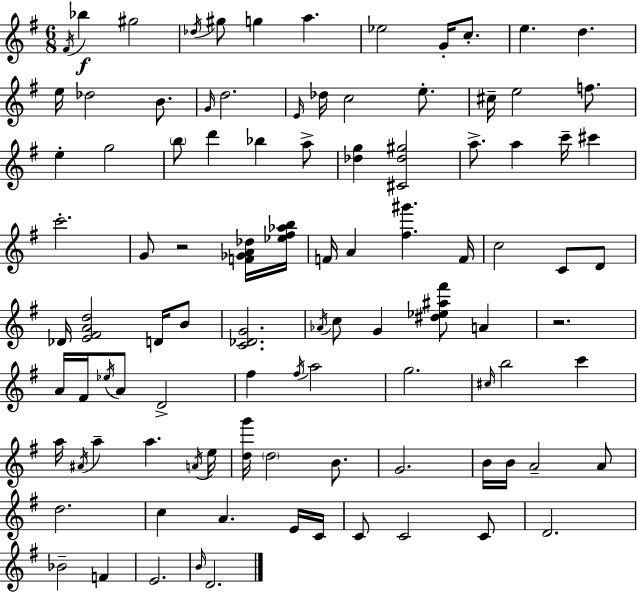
{F#4/s} Bb5/q G#5/h {Db5/s} G#5/e G5/q A5/q. Eb5/h G4/s C5/e. E5/q. D5/q. E5/s Db5/h B4/e. {G4/s} D5/h. {E4/s} Db5/s C5/h E5/e. C#5/s E5/h F5/e. E5/q G5/h B5/e D6/q Bb5/q A5/e [Db5,G5]/q [C#4,Db5,G#5]/h A5/e. A5/q C6/s C#6/q C6/h. G4/e R/h [F4,Gb4,A4,Db5]/s [Eb5,F#5,Ab5,B5]/s F4/s A4/q [F#5,G#6]/q. F4/s C5/h C4/e D4/e Db4/s [E4,F#4,A4,D5]/h D4/s B4/e [C4,Db4,G4]/h. {Ab4/s} C5/e G4/q [D#5,Eb5,A#5,F#6]/e A4/q R/h. A4/s F#4/s {Eb5/s} A4/e D4/h F#5/q {F#5/s} A5/h G5/h. {C#5/s} B5/h C6/q A5/s {A#4/s} A5/q A5/q. {A4/s} E5/s [D5,G6]/s D5/h B4/e. G4/h. B4/s B4/s A4/h A4/e D5/h. C5/q A4/q. E4/s C4/s C4/e C4/h C4/e D4/h. Bb4/h F4/q E4/h. {B4/s} D4/h.